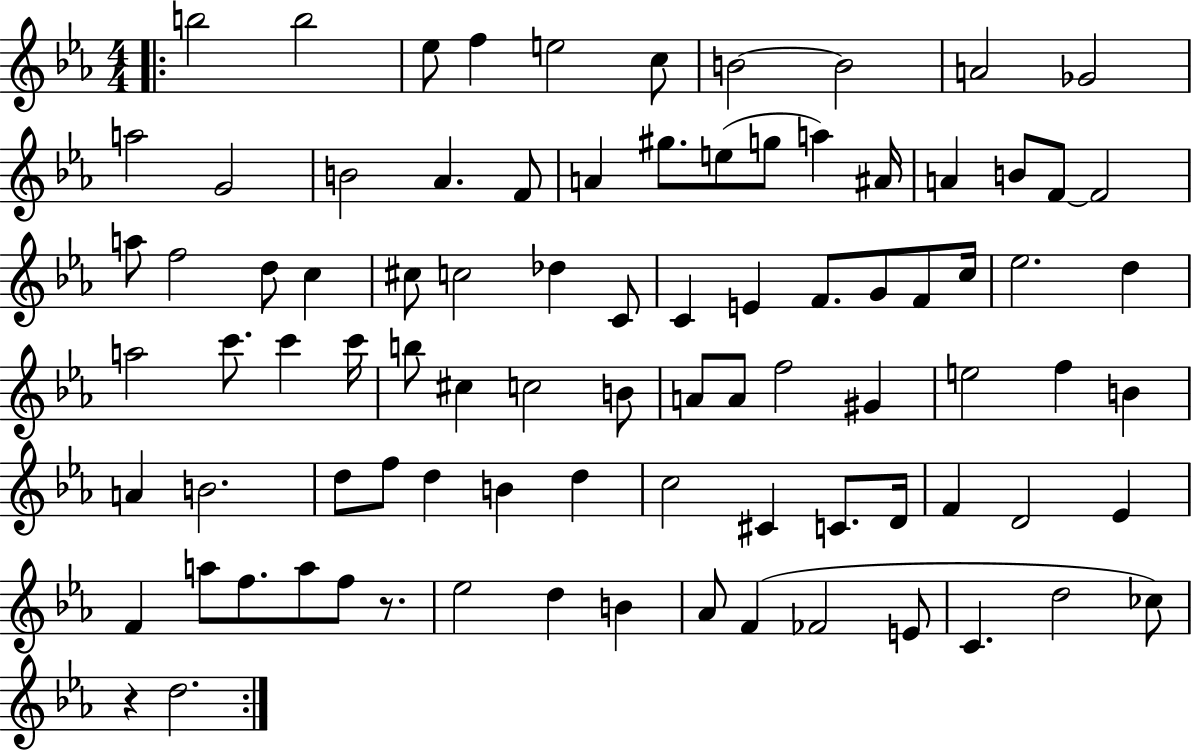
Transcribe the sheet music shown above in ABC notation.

X:1
T:
M:4/4
L:1/8
K:Eb
|: =b4 =b4 | e f2 =e4 c | =B4- =B4 | =A4 _G4 |
=a4 G4 | =B4 A3 F | =A2 ^g3/2 (=e =g =a2) ^A/2 | =A2 =B F- F4 |
=a f4 d c2 | ^c =c4 _d2 =C | C2 =E2 F3/2 G F c/2 | e6 d2 |
=a4 c'3/2 c'2 c'/2 | =b ^c2 =c4 =B | =A =A f4 ^G2 | =e4 f2 =B2 |
=A2 =B6 | d f d2 =B2 d2 | c4 ^C2 =C3/2 D/2 | F2 D4 E2 |
F2 =a f3/2 =a f z3/2 | e4 d2 =B2 | A (F2 _F4 =E | C3 d4 _c) |
z2 d6 :|